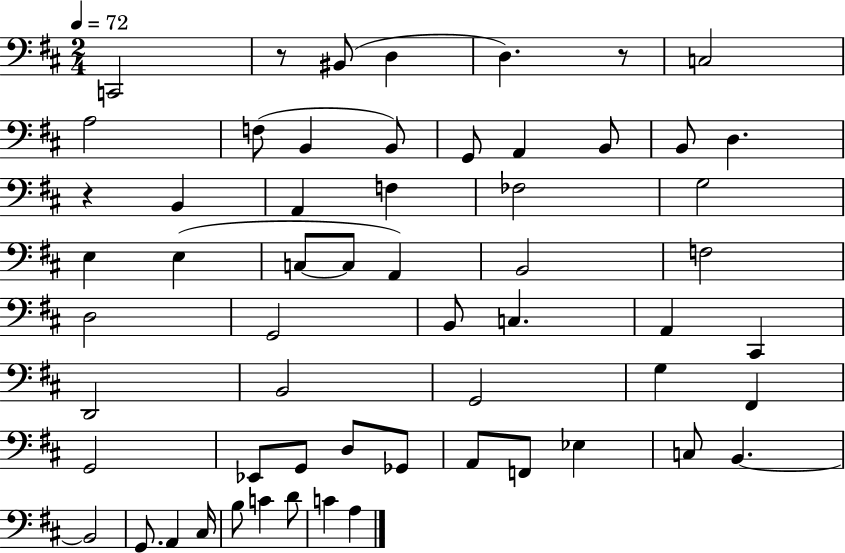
C2/h R/e B#2/e D3/q D3/q. R/e C3/h A3/h F3/e B2/q B2/e G2/e A2/q B2/e B2/e D3/q. R/q B2/q A2/q F3/q Fb3/h G3/h E3/q E3/q C3/e C3/e A2/q B2/h F3/h D3/h G2/h B2/e C3/q. A2/q C#2/q D2/h B2/h G2/h G3/q F#2/q G2/h Eb2/e G2/e D3/e Gb2/e A2/e F2/e Eb3/q C3/e B2/q. B2/h G2/e. A2/q C#3/s B3/e C4/q D4/e C4/q A3/q